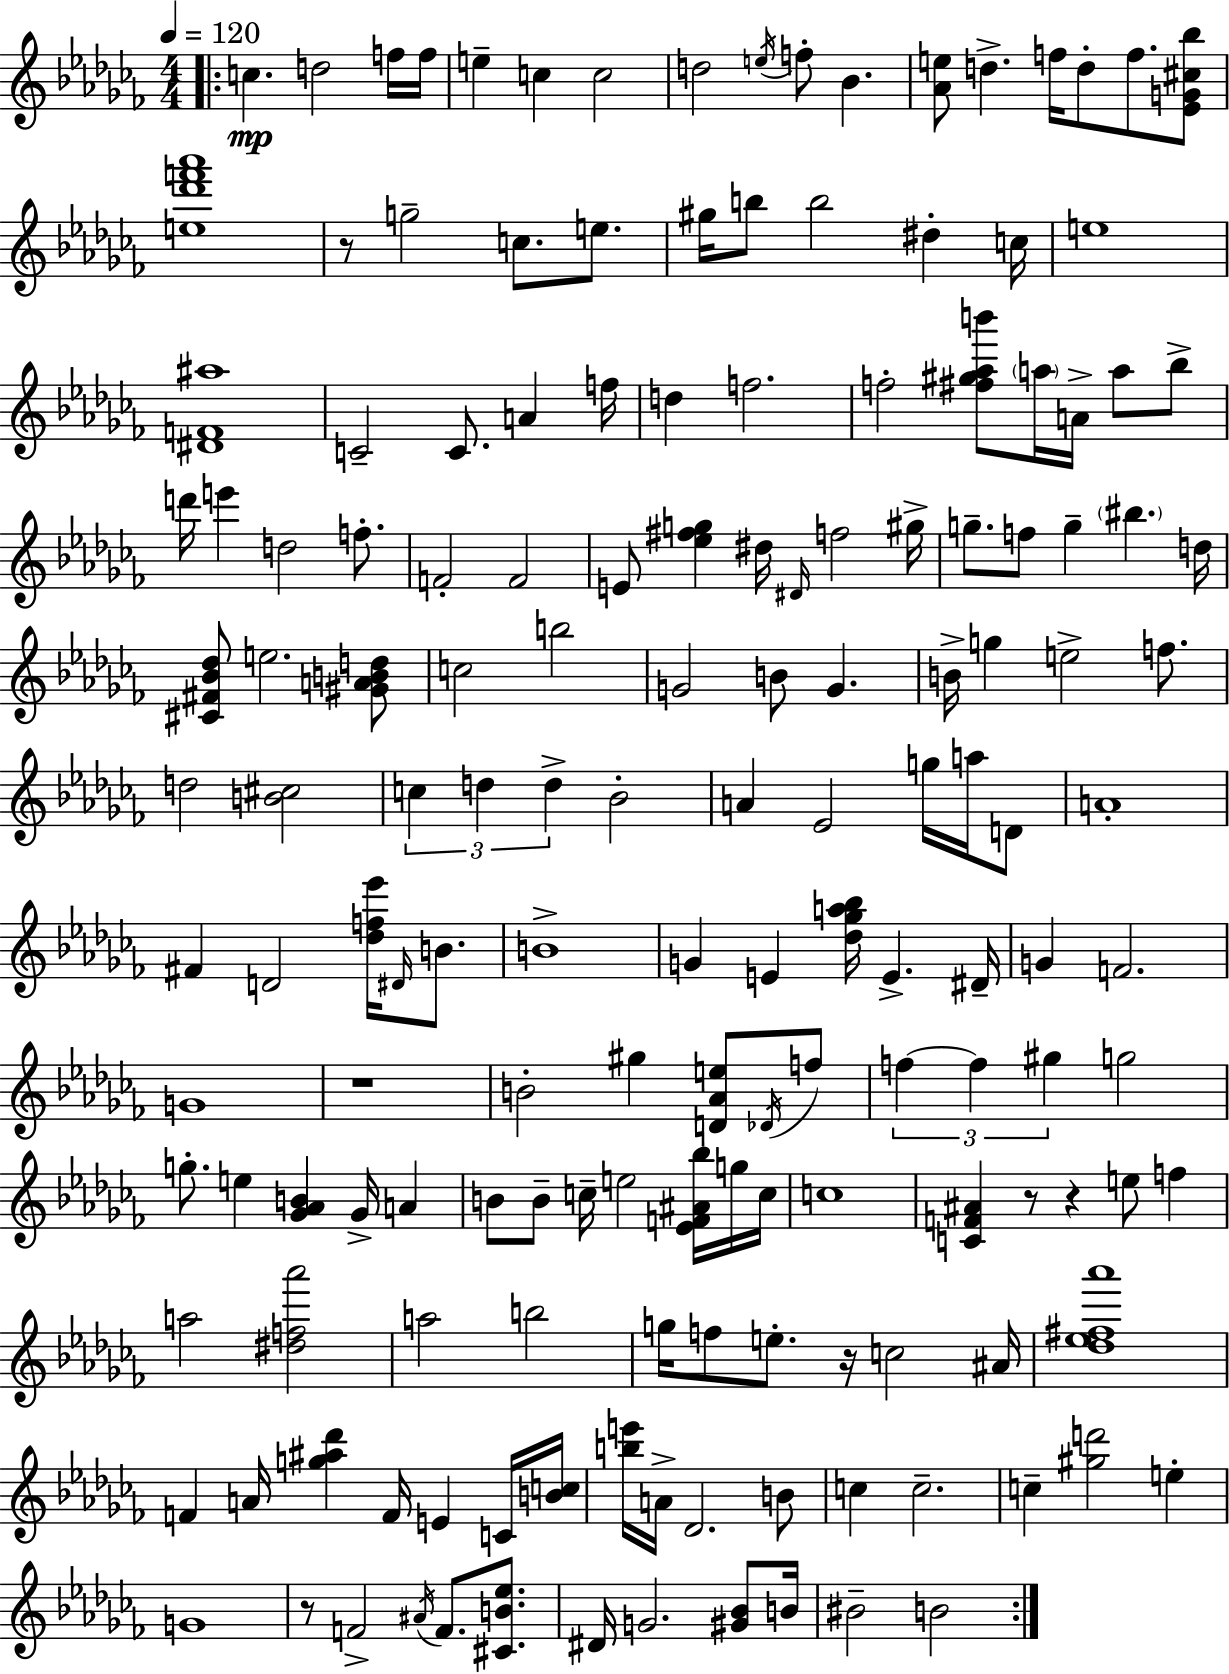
C5/q. D5/h F5/s F5/s E5/q C5/q C5/h D5/h {E5/s} F5/e Bb4/q. [Ab4,E5]/e D5/q. F5/s D5/e F5/e. [Eb4,G4,C#5,Bb5]/e [E5,Db6,F6,Ab6]/w R/e G5/h C5/e. E5/e. G#5/s B5/e B5/h D#5/q C5/s E5/w [D#4,F4,A#5]/w C4/h C4/e. A4/q F5/s D5/q F5/h. F5/h [F#5,G#5,Ab5,B6]/e A5/s A4/s A5/e Bb5/e D6/s E6/q D5/h F5/e. F4/h F4/h E4/e [Eb5,F#5,G5]/q D#5/s {D#4/s} F5/h G#5/s G5/e. F5/e G5/q B#5/q. D5/s [C#4,F#4,Bb4,Db5]/e E5/h. [G#4,A4,B4,D5]/e C5/h B5/h G4/h B4/e G4/q. B4/s G5/q E5/h F5/e. D5/h [B4,C#5]/h 3(C5/q D5/q D5/q) Bb4/h A4/q Eb4/h G5/s A5/s D4/e A4/w F#4/q D4/h [Db5,F5,Eb6]/s {D#4/s} B4/e. B4/w G4/q E4/q [Db5,Gb5,A5,Bb5]/s E4/q. D#4/s G4/q F4/h. G4/w R/w B4/h G#5/q [D4,Ab4,E5]/e {Db4/s} F5/e 3(F5/q F5/q G#5/q) G5/h G5/e. E5/q [Gb4,Ab4,B4]/q Gb4/s A4/q B4/e B4/e C5/s E5/h [Eb4,F4,A#4,Bb5]/s G5/s C5/s C5/w [C4,F4,A#4]/q R/e R/q E5/e F5/q A5/h [D#5,F5,Ab6]/h A5/h B5/h G5/s F5/e E5/e. R/s C5/h A#4/s [Db5,Eb5,F#5,Ab6]/w F4/q A4/s [G5,A#5,Db6]/q F4/s E4/q C4/s [B4,C5]/s [B5,E6]/s A4/s Db4/h. B4/e C5/q C5/h. C5/q [G#5,D6]/h E5/q G4/w R/e F4/h {A#4/s} F4/e. [C#4,B4,Eb5]/e. D#4/s G4/h. [G#4,Bb4]/e B4/s B#4/h B4/h